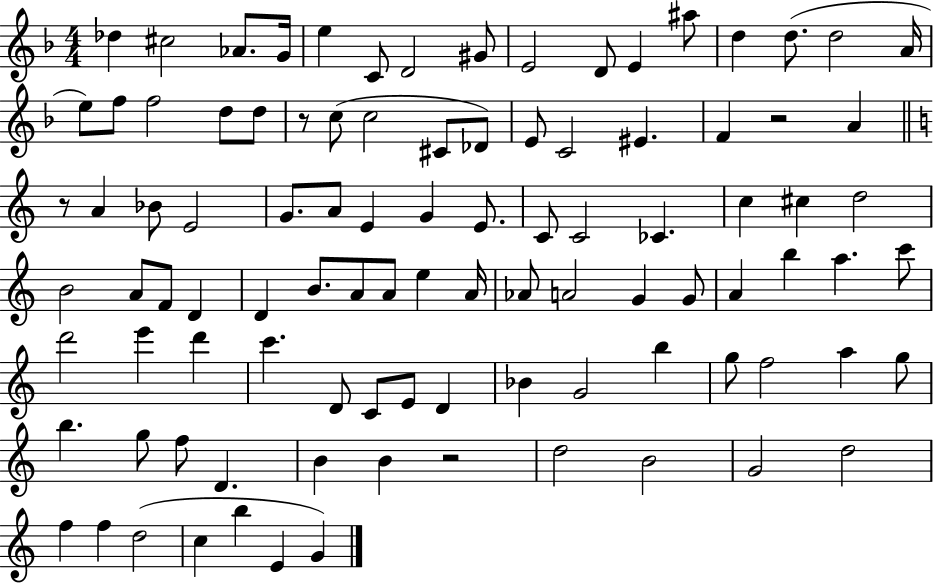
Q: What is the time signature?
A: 4/4